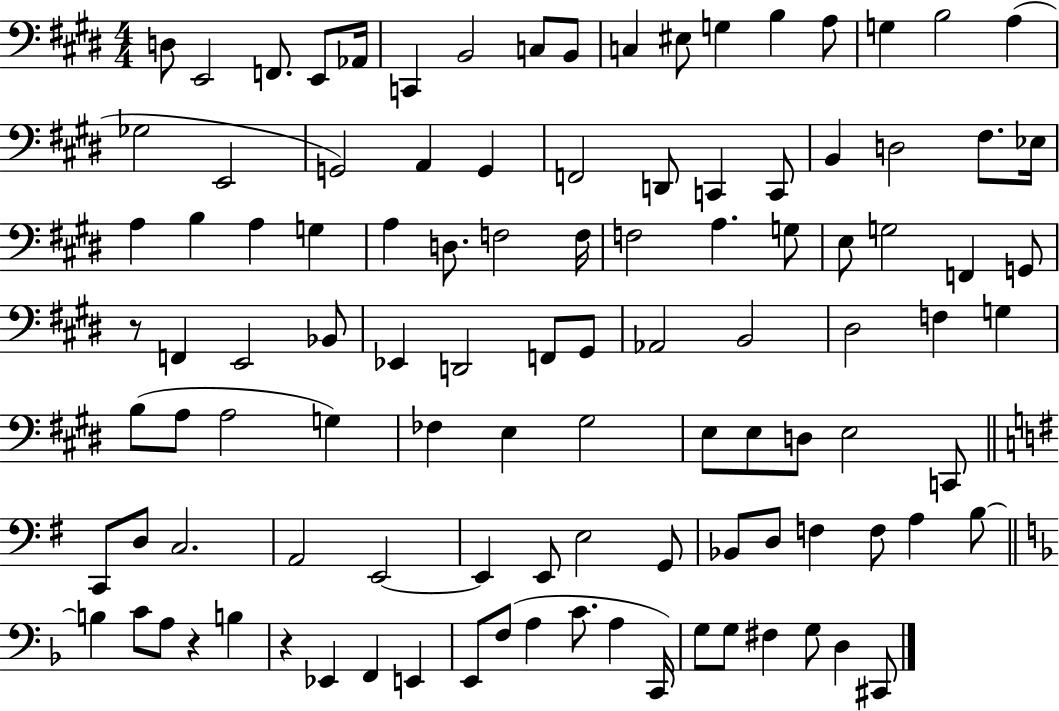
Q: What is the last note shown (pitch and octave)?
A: C#2